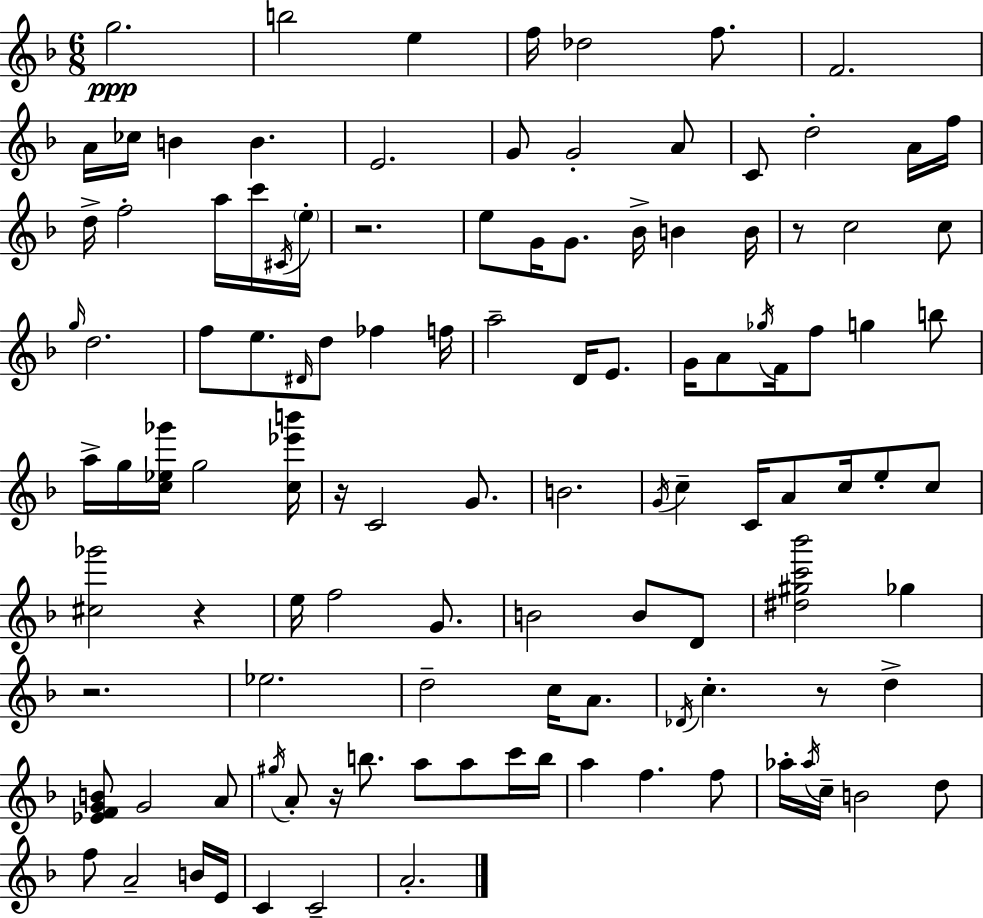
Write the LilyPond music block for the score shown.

{
  \clef treble
  \numericTimeSignature
  \time 6/8
  \key f \major
  g''2.\ppp | b''2 e''4 | f''16 des''2 f''8. | f'2. | \break a'16 ces''16 b'4 b'4. | e'2. | g'8 g'2-. a'8 | c'8 d''2-. a'16 f''16 | \break d''16-> f''2-. a''16 c'''16 \acciaccatura { cis'16 } \parenthesize e''16-. | r2. | e''8 g'16 g'8. bes'16-> b'4 b'16 | r8 c''2 c''8 | \break \grace { g''16 } d''2. | f''8 e''8. \grace { dis'16 } d''8 fes''4 f''16 | a''2-- d'16 e'8. | g'16 a'8 \acciaccatura { ges''16 } f'16 f''8 g''4 b''8 | \break a''16-> g''16 <c'' ees'' ges'''>16 g''2 <c'' ees''' b'''>16 | r16 c'2 g'8. | b'2. | \acciaccatura { g'16 } c''4-- c'16 a'8 c''16 e''8-. c''8 | \break <cis'' ges'''>2 r4 | e''16 f''2 g'8. | b'2 b'8 d'8 | <dis'' gis'' c''' bes'''>2 ges''4 | \break r2. | ees''2. | d''2-- c''16 a'8. | \acciaccatura { des'16 } c''4.-. r8 d''4-> | \break <ees' f' g' b'>8 g'2 a'8 | \acciaccatura { gis''16 } a'8-. r16 b''8. a''8 a''8 c'''16 b''16 | a''4 f''4. f''8 | aes''16-. \acciaccatura { aes''16 } c''16-- b'2 d''8 | \break f''8 a'2-- b'16 e'16 | c'4 c'2-- | a'2.-. | \bar "|."
}